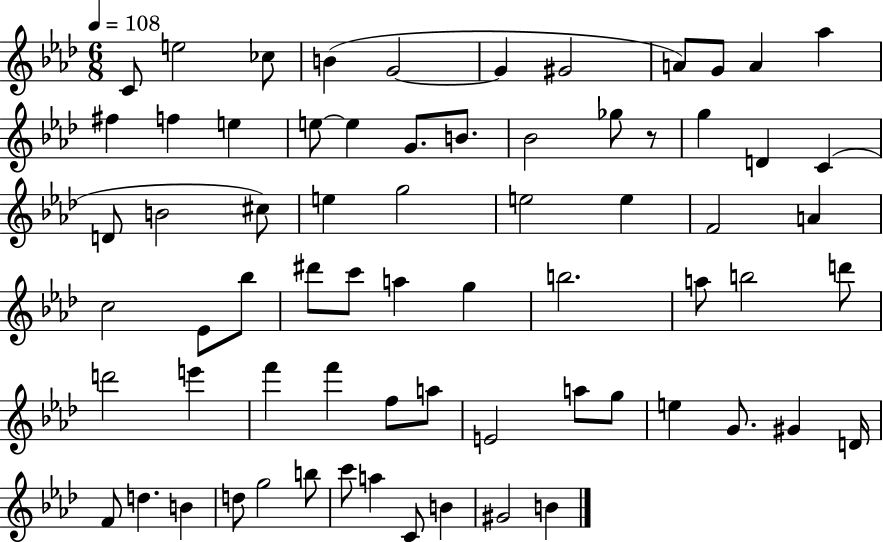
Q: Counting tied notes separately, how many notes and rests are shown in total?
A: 69